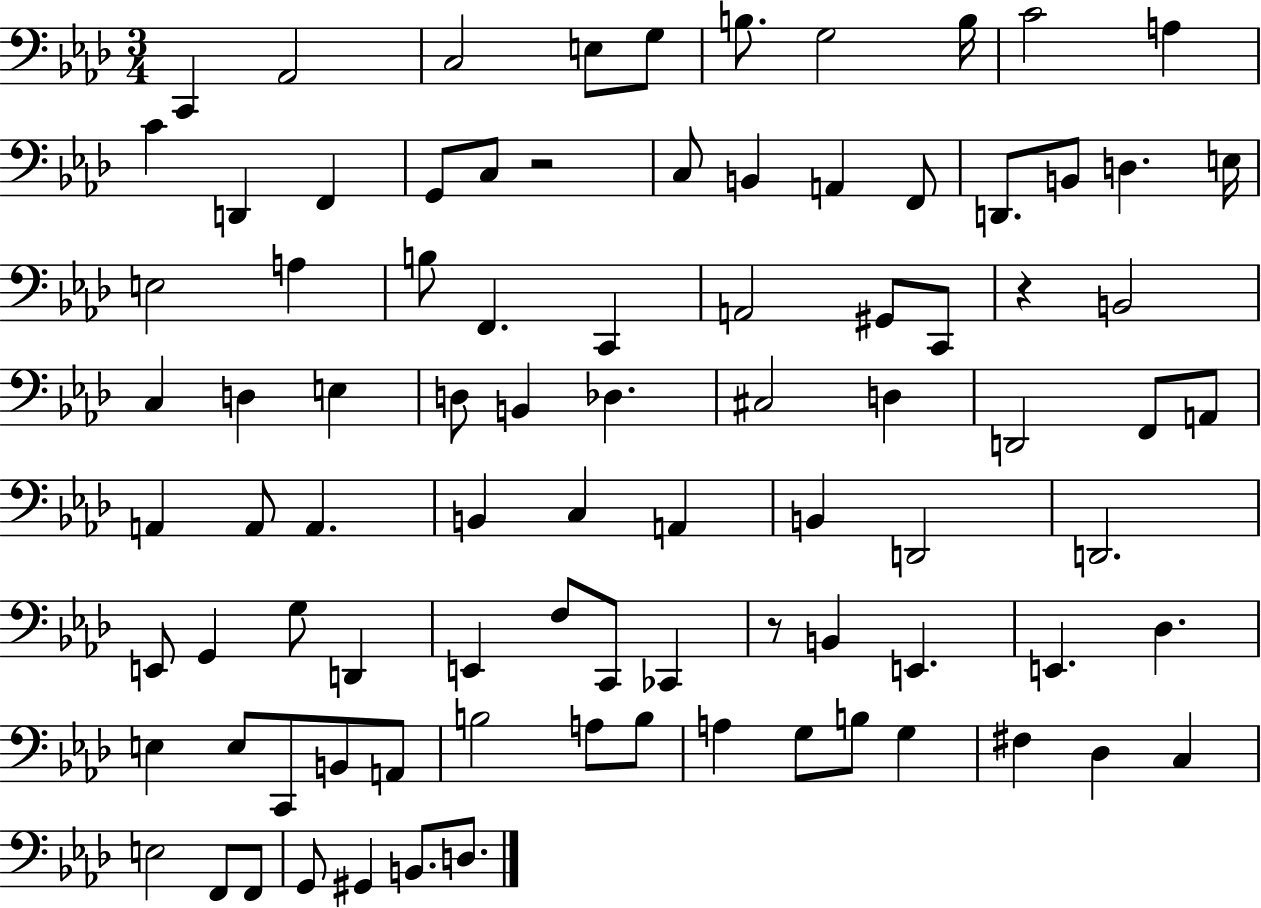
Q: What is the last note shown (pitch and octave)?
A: D3